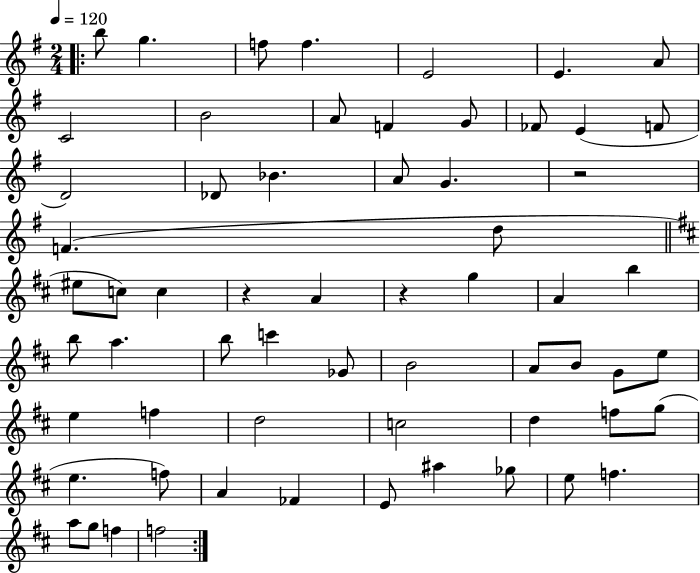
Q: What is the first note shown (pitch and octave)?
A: B5